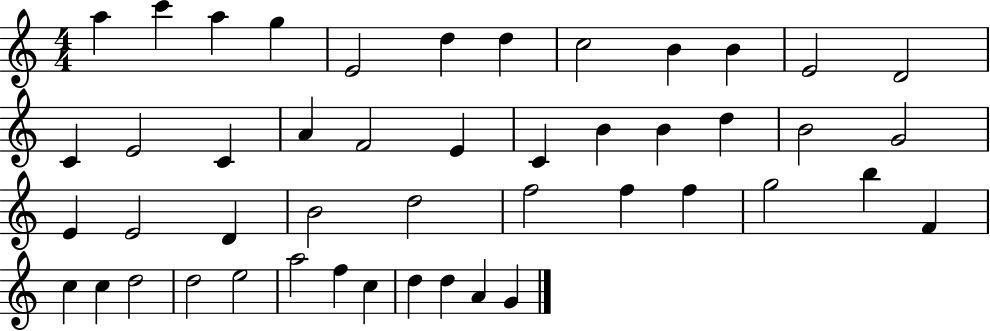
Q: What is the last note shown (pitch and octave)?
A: G4